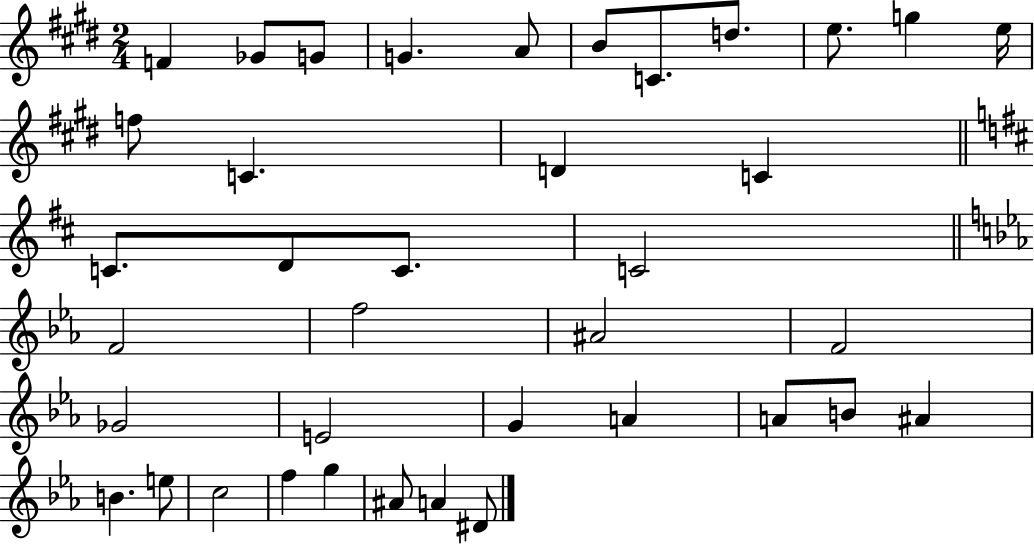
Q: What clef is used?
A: treble